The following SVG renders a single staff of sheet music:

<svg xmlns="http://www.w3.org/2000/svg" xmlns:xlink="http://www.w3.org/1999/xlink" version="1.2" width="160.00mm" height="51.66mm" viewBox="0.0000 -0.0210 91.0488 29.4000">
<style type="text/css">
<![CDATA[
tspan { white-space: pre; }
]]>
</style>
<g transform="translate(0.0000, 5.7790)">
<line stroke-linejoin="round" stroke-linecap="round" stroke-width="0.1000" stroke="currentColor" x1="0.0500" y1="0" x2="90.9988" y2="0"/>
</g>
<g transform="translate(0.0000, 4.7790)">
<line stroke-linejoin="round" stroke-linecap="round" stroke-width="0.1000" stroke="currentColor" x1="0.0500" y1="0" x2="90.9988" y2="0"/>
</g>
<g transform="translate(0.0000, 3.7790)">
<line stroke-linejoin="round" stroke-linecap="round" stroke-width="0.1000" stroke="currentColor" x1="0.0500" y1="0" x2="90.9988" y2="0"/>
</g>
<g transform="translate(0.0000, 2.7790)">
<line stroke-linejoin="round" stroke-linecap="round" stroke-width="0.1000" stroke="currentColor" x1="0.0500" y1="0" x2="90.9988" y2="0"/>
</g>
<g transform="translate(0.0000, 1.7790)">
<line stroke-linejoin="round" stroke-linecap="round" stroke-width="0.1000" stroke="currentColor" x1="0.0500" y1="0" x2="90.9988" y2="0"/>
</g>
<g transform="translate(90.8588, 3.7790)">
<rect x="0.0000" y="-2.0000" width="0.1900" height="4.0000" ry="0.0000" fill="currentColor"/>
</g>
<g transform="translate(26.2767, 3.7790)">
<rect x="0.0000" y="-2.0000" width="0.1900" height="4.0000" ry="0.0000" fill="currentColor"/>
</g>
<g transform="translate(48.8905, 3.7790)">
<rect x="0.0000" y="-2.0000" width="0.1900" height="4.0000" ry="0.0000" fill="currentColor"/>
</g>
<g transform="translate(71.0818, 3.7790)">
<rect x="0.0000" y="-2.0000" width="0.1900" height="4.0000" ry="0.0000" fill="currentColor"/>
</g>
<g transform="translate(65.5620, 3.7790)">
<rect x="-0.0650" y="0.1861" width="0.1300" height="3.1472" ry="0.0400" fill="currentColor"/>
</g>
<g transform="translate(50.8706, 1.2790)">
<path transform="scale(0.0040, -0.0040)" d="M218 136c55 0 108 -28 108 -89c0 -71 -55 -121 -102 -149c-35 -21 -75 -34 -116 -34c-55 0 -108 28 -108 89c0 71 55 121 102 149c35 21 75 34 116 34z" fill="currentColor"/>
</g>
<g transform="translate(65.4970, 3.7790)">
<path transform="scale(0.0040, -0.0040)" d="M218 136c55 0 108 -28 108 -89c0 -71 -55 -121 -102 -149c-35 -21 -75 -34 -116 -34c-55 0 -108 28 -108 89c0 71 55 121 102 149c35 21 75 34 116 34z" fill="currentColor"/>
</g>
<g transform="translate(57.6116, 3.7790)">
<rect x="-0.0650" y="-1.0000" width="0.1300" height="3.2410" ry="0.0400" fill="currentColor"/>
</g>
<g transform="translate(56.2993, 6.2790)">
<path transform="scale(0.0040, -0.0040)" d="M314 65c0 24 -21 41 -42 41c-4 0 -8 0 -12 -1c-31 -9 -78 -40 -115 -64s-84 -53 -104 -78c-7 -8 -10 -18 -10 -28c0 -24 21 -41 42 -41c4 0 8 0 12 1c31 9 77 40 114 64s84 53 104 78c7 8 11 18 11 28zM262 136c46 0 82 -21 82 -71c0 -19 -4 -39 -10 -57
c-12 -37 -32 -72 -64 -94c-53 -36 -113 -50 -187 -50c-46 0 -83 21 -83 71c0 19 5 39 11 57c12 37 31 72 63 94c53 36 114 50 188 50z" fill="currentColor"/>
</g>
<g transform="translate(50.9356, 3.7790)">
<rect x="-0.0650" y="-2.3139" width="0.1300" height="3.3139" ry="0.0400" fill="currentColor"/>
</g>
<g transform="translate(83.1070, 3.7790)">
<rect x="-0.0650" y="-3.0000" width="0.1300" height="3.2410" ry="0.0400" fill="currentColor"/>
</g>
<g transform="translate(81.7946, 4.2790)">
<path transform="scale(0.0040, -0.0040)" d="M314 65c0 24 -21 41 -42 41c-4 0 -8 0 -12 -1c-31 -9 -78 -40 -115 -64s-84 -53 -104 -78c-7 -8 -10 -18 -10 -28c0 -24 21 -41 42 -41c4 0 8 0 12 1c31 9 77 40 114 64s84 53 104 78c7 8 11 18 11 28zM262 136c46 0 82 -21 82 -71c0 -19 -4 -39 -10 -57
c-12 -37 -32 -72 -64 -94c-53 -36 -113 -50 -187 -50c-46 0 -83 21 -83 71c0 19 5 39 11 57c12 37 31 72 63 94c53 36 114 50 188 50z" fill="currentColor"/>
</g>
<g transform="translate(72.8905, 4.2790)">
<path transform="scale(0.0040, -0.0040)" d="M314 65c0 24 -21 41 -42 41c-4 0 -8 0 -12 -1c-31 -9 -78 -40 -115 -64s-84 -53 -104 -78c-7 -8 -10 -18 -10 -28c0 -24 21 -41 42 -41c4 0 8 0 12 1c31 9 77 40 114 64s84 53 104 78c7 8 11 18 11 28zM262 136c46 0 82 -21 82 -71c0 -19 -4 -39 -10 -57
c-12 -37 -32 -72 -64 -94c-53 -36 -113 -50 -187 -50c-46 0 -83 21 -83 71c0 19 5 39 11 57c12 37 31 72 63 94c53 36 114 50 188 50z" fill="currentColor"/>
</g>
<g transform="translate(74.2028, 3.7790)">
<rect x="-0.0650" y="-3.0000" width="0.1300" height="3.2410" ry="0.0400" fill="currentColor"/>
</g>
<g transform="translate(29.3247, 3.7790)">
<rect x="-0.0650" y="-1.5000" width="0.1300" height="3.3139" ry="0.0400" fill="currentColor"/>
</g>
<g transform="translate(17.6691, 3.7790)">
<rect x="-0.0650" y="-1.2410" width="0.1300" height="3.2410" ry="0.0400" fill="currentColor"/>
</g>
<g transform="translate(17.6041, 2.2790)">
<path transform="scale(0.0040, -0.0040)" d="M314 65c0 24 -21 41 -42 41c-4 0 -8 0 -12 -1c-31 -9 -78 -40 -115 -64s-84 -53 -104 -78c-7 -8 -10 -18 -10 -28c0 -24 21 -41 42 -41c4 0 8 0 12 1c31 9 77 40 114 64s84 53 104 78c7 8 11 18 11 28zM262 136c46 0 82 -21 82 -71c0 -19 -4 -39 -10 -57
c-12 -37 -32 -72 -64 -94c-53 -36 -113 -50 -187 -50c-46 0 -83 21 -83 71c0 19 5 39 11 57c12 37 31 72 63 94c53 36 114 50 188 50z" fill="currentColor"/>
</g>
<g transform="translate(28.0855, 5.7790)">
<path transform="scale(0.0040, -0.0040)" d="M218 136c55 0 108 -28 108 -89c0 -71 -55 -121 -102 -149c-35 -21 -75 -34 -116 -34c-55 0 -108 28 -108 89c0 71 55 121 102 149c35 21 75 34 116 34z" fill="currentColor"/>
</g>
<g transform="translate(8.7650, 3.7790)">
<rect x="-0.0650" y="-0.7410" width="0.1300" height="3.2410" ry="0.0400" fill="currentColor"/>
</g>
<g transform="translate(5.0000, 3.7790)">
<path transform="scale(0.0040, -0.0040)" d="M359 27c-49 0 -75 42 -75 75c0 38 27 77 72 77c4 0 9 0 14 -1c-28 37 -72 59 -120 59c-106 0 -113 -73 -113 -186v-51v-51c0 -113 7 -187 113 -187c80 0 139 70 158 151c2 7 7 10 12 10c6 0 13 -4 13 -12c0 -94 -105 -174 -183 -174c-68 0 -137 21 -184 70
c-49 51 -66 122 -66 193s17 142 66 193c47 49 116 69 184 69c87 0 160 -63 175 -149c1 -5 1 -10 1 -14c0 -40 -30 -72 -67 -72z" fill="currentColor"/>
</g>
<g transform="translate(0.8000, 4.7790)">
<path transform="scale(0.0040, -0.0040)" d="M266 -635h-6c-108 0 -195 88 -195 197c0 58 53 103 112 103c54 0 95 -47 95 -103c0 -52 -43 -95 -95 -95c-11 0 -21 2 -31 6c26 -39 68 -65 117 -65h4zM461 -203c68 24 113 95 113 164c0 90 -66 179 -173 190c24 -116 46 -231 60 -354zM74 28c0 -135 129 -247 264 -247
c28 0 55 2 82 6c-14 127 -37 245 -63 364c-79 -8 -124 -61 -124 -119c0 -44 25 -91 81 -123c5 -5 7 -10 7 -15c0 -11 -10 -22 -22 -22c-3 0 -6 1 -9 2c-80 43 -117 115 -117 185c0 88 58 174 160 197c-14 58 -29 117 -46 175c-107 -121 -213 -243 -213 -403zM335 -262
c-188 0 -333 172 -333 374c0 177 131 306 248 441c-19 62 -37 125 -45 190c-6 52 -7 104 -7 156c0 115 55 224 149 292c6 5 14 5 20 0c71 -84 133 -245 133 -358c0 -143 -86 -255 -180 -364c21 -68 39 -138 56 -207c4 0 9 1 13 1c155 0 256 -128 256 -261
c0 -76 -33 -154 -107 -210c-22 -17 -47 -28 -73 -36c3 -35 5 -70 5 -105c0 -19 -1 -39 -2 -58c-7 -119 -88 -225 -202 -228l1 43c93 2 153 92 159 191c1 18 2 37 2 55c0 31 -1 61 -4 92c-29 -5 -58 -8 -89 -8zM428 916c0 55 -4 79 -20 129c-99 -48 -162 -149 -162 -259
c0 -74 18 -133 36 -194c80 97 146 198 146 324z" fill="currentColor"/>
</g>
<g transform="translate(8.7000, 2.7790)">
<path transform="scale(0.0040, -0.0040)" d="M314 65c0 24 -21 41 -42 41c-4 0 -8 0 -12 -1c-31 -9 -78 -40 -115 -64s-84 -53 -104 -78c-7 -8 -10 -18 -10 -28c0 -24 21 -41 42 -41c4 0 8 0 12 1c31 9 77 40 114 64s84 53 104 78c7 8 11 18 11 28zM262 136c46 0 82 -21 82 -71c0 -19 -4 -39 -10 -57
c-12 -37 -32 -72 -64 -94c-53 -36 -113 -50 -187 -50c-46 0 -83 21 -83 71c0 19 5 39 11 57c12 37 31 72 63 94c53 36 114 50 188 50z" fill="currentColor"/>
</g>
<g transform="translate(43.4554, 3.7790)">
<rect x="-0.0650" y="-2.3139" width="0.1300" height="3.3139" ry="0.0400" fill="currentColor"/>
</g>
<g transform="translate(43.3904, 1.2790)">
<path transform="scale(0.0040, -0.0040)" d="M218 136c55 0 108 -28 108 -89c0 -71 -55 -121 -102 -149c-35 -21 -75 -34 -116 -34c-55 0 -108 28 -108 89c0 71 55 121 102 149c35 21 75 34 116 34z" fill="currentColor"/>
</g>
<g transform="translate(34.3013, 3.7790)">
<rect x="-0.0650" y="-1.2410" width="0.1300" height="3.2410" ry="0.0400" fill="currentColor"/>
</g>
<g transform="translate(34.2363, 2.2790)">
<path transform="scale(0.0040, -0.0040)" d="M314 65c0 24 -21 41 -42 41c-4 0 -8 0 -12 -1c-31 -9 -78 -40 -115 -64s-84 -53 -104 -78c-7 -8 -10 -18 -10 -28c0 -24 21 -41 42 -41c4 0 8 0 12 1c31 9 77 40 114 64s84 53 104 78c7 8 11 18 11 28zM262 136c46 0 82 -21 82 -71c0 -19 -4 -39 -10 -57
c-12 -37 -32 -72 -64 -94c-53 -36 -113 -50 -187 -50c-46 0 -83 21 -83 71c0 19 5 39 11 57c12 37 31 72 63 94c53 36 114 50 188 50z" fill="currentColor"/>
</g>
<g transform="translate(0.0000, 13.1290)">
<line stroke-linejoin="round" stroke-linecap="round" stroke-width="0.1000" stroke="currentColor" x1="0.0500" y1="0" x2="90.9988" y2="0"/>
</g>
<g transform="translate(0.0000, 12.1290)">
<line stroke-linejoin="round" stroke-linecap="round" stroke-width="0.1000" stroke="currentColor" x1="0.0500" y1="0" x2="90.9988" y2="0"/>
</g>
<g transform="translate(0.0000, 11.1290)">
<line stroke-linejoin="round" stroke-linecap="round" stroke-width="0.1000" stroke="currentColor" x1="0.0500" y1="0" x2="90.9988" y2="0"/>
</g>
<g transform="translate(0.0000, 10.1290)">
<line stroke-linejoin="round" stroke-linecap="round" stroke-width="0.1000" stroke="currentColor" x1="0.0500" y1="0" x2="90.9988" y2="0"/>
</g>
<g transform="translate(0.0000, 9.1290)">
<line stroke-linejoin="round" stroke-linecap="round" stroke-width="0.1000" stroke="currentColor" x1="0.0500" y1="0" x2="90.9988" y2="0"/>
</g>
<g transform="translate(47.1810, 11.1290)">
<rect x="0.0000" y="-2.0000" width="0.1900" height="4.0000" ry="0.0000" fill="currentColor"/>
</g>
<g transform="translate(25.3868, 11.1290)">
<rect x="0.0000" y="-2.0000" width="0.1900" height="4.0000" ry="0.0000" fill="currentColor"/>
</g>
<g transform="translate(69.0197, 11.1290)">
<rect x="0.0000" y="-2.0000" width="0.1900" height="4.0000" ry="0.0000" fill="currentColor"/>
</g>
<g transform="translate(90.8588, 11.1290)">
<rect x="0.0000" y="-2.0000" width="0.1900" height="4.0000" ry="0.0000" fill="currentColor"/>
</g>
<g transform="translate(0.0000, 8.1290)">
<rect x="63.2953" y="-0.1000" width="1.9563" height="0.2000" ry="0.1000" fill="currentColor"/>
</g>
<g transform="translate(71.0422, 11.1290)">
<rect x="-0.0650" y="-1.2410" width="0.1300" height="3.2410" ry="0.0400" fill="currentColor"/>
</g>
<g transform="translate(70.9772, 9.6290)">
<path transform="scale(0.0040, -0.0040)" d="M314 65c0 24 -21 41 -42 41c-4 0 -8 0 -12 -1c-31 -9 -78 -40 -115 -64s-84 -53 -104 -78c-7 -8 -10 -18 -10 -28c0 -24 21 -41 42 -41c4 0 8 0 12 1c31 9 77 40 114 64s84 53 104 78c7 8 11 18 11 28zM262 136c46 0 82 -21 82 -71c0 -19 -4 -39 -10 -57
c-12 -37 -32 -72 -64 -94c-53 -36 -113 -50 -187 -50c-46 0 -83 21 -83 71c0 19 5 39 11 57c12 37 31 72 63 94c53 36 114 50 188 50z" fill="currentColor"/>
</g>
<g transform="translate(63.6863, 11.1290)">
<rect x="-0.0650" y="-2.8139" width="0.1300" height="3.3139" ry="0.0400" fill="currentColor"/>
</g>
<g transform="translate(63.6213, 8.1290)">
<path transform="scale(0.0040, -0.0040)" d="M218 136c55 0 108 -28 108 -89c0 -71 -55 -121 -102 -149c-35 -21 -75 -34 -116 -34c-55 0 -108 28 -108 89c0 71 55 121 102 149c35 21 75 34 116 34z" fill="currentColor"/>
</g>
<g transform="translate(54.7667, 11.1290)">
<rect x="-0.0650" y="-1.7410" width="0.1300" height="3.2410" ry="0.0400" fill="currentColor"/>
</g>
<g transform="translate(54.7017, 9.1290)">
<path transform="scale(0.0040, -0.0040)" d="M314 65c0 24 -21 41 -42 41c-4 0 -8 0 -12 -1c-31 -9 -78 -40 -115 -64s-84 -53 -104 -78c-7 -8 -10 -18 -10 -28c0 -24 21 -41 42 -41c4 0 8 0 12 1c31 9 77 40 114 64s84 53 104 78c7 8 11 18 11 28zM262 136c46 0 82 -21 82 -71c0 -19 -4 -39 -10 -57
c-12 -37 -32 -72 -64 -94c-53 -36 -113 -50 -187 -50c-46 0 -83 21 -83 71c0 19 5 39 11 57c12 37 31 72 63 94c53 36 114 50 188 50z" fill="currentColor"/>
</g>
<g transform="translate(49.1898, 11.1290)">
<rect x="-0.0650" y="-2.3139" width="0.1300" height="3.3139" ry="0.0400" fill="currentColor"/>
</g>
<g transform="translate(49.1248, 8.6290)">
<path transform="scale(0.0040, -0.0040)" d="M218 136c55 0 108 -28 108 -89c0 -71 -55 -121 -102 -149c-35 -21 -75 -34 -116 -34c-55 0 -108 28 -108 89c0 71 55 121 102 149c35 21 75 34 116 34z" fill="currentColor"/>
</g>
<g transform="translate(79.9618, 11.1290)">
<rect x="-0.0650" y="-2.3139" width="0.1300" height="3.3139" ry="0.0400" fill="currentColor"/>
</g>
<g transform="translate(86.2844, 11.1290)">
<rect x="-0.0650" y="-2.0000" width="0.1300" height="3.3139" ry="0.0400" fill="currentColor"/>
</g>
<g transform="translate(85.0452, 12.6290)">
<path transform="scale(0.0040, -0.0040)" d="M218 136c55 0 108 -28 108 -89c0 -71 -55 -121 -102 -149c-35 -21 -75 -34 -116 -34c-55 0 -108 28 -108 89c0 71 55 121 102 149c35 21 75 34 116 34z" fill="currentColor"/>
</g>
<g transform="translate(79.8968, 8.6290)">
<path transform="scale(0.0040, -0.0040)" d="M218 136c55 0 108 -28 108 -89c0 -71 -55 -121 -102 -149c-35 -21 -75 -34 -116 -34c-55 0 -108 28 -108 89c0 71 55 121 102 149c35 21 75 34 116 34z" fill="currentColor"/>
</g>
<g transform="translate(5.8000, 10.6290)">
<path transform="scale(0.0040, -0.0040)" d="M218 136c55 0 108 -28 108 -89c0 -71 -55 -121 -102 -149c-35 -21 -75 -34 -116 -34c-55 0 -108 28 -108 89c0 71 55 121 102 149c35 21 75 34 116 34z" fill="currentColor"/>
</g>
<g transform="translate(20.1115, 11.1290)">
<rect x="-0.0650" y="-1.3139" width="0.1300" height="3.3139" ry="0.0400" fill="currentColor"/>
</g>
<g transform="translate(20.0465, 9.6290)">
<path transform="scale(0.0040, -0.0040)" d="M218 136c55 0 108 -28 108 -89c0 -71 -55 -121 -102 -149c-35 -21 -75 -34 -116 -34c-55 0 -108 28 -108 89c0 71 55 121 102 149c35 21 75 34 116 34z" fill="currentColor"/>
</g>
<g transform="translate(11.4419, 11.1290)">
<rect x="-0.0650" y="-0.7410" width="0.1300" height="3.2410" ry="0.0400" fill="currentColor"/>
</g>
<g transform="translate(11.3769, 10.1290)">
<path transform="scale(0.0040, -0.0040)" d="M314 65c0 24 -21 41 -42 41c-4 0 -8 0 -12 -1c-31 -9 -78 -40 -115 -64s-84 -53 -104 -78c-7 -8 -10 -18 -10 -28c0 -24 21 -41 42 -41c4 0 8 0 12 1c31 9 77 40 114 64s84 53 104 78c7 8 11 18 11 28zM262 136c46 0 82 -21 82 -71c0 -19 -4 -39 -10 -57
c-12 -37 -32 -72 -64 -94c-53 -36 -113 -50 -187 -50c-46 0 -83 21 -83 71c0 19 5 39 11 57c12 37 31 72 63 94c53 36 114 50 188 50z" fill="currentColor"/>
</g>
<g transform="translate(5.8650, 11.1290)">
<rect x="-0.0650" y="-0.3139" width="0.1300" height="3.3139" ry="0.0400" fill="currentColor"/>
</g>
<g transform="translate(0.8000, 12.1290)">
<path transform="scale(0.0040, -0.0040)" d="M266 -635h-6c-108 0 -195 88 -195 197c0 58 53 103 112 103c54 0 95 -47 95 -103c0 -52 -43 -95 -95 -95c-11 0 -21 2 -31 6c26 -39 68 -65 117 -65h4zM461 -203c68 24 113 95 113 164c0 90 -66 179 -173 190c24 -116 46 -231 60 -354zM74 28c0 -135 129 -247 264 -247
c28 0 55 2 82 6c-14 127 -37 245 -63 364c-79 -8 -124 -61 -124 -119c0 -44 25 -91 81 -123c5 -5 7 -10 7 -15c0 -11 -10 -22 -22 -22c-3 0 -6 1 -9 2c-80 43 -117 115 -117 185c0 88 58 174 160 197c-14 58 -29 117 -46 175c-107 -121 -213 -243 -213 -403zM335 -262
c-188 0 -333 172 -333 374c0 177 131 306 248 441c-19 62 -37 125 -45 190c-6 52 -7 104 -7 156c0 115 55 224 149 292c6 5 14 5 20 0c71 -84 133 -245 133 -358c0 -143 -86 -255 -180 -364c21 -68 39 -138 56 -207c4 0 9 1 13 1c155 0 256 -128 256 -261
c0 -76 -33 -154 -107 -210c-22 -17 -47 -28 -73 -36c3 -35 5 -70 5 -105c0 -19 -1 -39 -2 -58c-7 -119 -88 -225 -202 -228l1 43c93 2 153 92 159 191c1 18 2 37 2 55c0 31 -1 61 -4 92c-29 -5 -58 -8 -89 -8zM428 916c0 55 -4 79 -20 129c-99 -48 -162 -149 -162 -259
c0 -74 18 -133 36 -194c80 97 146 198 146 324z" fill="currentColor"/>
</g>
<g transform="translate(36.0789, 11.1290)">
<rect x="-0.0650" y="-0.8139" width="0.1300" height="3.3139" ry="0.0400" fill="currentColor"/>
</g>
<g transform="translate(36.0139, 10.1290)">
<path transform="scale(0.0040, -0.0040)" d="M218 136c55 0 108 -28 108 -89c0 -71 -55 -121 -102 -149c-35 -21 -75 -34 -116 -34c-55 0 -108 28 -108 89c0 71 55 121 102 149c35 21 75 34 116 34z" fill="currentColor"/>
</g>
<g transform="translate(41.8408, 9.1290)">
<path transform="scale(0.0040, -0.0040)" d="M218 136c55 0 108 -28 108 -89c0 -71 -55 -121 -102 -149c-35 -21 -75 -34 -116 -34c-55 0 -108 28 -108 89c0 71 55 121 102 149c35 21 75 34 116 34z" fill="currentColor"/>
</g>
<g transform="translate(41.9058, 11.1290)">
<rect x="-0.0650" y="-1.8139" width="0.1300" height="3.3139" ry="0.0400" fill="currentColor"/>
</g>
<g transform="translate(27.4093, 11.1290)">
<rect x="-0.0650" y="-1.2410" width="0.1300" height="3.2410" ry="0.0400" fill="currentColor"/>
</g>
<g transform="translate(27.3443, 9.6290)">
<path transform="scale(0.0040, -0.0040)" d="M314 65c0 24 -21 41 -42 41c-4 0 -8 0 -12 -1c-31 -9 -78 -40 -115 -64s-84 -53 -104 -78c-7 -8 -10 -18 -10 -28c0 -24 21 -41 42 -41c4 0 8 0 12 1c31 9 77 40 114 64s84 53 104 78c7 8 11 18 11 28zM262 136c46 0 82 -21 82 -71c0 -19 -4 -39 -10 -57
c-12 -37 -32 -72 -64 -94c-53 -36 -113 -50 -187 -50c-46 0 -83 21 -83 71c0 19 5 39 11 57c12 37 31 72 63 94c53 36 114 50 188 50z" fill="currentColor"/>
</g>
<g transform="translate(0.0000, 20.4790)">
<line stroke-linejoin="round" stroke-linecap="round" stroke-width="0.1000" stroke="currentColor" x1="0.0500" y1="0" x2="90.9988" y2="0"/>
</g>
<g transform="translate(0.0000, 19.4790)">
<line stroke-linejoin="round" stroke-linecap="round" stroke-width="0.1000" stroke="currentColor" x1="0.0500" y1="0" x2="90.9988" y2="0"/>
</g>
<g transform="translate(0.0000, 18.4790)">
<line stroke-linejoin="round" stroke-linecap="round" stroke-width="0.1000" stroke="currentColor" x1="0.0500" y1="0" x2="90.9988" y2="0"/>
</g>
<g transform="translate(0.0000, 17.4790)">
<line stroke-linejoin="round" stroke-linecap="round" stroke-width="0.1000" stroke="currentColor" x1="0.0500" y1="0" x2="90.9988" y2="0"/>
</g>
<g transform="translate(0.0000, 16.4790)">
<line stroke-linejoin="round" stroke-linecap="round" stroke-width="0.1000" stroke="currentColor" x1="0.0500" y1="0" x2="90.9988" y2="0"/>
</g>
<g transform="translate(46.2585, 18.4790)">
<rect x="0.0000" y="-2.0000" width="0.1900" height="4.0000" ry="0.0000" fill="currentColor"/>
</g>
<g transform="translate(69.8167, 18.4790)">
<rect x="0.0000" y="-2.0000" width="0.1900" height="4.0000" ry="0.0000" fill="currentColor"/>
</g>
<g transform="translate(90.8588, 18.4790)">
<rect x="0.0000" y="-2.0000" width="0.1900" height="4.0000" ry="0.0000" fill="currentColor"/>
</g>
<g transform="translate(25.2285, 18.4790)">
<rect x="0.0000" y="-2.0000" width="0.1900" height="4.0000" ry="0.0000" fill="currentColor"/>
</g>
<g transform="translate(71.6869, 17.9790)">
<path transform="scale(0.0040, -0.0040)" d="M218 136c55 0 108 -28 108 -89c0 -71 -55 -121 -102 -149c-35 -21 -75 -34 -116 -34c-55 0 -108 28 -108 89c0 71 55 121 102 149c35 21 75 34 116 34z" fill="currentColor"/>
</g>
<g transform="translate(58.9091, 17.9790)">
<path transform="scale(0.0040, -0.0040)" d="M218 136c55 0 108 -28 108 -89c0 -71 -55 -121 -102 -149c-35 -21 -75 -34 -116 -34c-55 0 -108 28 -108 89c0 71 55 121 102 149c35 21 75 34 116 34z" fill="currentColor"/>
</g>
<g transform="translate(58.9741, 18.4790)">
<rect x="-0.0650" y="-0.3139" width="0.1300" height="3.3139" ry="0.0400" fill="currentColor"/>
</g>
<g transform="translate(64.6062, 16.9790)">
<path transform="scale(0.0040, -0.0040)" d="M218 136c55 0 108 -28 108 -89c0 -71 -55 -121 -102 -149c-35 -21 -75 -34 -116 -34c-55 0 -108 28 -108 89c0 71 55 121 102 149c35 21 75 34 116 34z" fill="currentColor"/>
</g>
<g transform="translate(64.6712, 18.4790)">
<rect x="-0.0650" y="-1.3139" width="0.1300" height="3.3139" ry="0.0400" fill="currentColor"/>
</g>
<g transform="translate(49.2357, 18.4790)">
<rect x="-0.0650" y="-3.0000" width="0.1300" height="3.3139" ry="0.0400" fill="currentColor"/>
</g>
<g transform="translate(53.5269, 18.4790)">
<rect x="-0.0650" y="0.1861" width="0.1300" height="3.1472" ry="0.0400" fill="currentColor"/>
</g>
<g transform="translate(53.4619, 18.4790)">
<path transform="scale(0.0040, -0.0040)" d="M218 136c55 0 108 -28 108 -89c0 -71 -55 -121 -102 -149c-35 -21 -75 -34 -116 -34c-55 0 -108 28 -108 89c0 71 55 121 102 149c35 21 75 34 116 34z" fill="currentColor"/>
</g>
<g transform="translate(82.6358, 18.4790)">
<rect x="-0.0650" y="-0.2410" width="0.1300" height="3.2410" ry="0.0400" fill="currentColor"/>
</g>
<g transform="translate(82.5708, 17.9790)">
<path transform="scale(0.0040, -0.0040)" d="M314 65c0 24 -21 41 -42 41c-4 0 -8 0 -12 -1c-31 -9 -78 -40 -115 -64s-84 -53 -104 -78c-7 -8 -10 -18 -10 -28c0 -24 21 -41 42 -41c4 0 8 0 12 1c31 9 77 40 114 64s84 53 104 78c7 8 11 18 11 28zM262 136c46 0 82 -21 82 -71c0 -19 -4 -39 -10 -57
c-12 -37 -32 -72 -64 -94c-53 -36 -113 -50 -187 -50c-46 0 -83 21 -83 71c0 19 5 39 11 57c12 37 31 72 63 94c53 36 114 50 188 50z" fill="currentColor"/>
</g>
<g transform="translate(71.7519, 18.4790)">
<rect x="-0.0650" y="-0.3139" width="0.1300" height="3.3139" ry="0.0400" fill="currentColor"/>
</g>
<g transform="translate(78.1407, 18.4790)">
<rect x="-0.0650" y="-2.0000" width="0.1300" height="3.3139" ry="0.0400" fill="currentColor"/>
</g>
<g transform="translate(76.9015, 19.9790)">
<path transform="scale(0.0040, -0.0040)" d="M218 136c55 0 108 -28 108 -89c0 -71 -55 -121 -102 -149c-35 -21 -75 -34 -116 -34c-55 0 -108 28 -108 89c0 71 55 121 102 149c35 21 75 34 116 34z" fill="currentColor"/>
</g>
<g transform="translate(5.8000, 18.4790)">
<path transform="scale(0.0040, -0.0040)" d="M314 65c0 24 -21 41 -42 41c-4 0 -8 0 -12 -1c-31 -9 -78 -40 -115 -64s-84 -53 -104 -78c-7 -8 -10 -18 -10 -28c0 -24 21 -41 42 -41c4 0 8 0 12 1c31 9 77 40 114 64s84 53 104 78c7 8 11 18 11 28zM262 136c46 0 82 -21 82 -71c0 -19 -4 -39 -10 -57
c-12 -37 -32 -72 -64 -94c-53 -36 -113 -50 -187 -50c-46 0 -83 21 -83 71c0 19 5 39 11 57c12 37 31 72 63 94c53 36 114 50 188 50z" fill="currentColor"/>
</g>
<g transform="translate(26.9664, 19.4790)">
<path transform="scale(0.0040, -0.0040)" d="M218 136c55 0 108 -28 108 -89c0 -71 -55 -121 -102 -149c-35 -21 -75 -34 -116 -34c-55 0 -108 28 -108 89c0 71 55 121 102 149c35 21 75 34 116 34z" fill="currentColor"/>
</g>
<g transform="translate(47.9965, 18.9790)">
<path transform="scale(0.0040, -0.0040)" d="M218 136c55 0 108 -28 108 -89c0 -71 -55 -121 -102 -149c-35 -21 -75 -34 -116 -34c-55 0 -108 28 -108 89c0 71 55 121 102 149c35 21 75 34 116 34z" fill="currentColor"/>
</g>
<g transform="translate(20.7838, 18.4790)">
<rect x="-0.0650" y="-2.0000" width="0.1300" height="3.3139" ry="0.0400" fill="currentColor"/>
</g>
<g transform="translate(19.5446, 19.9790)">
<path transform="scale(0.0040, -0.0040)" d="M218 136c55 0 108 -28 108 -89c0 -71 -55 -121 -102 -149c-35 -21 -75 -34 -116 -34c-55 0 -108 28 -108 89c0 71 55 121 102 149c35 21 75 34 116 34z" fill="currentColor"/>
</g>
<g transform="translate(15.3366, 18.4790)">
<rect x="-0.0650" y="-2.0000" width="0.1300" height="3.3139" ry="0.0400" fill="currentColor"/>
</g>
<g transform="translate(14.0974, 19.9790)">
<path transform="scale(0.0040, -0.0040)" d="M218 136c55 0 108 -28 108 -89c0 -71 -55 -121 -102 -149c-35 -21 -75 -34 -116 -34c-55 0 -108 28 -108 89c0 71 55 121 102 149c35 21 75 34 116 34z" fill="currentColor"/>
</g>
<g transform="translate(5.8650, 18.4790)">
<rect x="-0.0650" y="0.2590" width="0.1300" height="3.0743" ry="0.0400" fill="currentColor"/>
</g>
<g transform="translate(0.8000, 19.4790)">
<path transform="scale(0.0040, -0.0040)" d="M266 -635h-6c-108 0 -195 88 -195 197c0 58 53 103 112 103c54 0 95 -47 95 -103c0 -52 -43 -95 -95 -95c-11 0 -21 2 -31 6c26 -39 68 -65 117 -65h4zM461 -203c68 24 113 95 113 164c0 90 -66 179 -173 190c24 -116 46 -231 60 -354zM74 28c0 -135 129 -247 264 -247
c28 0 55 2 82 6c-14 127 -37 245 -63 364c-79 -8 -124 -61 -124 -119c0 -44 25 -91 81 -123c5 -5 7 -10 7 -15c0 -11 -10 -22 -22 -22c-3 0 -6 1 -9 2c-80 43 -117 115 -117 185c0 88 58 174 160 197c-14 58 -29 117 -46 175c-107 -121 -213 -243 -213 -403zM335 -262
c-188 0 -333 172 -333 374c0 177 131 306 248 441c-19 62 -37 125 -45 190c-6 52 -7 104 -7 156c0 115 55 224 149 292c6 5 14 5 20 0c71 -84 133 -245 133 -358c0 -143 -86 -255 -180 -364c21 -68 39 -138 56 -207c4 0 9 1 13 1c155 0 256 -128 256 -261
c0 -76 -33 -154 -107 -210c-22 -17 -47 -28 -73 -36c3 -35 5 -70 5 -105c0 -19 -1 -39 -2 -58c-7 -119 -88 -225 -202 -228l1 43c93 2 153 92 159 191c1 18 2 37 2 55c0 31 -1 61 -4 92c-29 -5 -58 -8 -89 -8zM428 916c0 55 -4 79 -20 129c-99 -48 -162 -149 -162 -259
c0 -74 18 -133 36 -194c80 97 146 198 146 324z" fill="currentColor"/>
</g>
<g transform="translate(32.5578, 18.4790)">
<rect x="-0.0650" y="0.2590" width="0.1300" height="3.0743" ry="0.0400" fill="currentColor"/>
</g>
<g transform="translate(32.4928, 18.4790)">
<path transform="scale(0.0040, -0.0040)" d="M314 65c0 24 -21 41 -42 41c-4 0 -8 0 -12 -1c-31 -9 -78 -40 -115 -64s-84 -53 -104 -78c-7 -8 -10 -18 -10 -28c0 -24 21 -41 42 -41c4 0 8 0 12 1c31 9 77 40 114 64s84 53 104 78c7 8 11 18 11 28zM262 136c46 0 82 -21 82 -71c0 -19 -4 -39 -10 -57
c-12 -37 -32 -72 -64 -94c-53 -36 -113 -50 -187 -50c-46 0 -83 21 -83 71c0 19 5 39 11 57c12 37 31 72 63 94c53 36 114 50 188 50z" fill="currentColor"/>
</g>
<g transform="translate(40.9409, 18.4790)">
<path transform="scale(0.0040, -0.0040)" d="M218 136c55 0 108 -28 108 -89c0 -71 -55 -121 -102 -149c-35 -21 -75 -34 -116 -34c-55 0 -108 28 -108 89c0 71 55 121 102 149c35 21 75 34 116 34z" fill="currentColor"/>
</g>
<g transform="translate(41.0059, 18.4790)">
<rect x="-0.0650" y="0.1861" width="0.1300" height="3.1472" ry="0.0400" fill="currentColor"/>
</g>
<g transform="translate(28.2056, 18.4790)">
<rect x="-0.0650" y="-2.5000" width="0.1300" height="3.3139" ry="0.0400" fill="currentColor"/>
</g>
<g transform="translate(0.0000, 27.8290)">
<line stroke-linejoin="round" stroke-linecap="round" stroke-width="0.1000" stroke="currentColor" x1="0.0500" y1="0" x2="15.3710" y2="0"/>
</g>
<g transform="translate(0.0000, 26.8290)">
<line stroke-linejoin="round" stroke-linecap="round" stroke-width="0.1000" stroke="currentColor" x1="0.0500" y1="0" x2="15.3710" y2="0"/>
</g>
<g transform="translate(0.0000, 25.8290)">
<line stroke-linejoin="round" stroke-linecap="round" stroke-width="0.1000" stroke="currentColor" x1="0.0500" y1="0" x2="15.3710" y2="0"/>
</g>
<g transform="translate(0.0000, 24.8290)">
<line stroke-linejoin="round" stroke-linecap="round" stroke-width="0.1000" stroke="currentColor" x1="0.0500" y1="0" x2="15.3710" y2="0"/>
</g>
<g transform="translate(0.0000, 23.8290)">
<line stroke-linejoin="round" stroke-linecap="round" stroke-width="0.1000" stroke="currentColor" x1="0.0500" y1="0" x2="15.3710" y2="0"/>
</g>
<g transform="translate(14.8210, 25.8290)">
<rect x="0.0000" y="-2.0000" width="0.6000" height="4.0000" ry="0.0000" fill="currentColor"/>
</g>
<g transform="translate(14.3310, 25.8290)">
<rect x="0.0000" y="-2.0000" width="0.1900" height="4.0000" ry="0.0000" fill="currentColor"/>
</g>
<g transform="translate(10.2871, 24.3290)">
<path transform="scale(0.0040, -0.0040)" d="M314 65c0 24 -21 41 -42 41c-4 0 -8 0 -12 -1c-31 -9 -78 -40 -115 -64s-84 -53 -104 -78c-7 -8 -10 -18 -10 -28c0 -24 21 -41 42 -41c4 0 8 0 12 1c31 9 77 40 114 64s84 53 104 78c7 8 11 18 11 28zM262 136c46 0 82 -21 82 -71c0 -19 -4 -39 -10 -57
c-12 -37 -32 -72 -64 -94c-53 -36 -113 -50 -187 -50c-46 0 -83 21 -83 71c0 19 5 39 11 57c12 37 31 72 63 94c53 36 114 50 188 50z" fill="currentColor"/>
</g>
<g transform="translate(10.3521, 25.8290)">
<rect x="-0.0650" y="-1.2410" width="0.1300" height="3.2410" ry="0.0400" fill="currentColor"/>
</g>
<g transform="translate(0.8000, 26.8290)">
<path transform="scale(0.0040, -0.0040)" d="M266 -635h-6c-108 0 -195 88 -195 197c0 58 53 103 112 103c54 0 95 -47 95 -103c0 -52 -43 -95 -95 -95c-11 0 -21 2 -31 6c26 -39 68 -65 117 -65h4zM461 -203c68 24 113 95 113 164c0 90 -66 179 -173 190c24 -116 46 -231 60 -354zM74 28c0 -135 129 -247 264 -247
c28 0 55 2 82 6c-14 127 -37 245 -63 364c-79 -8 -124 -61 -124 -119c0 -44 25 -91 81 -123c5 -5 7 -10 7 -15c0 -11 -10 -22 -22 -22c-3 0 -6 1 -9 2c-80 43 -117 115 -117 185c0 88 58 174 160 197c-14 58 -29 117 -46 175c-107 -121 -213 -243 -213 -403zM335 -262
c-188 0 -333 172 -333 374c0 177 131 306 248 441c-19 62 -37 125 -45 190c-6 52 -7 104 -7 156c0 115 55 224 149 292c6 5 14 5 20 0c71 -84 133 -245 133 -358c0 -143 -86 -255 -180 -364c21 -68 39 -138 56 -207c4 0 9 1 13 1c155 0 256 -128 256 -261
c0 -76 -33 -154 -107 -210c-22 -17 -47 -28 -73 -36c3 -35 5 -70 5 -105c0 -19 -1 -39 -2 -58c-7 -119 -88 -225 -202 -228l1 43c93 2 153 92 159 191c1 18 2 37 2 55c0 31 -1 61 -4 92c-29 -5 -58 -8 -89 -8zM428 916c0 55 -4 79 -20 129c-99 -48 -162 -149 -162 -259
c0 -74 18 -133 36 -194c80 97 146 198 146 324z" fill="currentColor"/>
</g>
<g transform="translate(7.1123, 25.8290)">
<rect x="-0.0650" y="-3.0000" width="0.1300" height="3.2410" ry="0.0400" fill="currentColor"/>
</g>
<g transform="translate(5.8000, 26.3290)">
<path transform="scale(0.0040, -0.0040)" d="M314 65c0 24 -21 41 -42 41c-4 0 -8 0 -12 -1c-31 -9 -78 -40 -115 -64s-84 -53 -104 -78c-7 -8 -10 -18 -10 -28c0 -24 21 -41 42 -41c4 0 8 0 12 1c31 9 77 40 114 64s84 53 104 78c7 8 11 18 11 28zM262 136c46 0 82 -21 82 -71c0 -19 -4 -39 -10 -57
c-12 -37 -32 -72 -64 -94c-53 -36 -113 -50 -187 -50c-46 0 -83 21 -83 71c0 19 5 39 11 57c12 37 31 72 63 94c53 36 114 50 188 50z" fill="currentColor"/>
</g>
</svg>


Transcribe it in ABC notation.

X:1
T:
M:C
L:1/8
K:C
d4 e4 | E2 e4 g2 | g2 D4 B2 | A4 A4 |
c2 d4 e2 | e4 d2 f2 | g2 f4 a2 | e4 g2 F2 |
B4 F2 F2 | G2 B4 B2 | A2 B2 c2 e2 | c2 F2 c4 |
A4 e4 |]